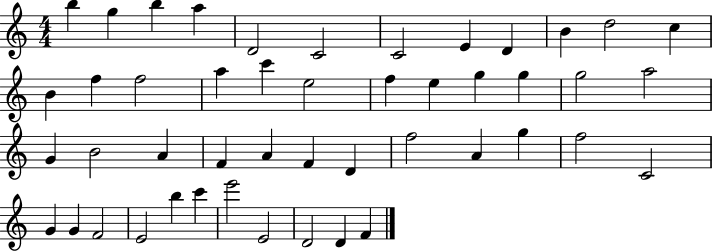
{
  \clef treble
  \numericTimeSignature
  \time 4/4
  \key c \major
  b''4 g''4 b''4 a''4 | d'2 c'2 | c'2 e'4 d'4 | b'4 d''2 c''4 | \break b'4 f''4 f''2 | a''4 c'''4 e''2 | f''4 e''4 g''4 g''4 | g''2 a''2 | \break g'4 b'2 a'4 | f'4 a'4 f'4 d'4 | f''2 a'4 g''4 | f''2 c'2 | \break g'4 g'4 f'2 | e'2 b''4 c'''4 | e'''2 e'2 | d'2 d'4 f'4 | \break \bar "|."
}